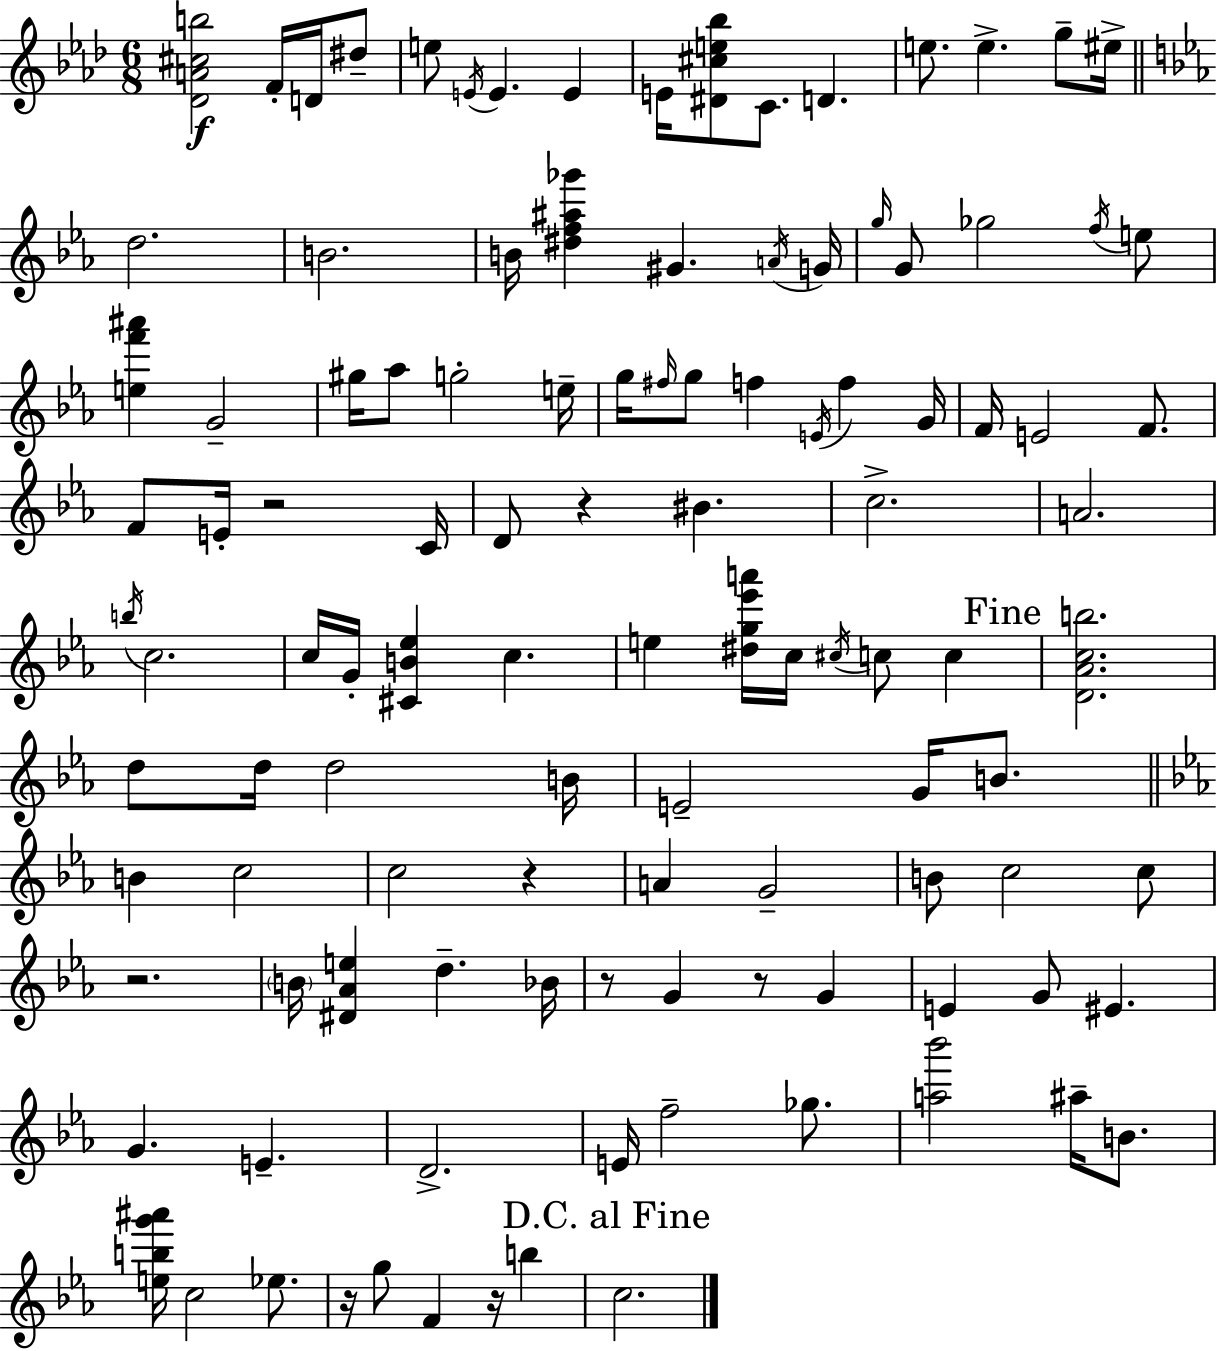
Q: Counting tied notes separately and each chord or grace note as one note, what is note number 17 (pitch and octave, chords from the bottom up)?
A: D5